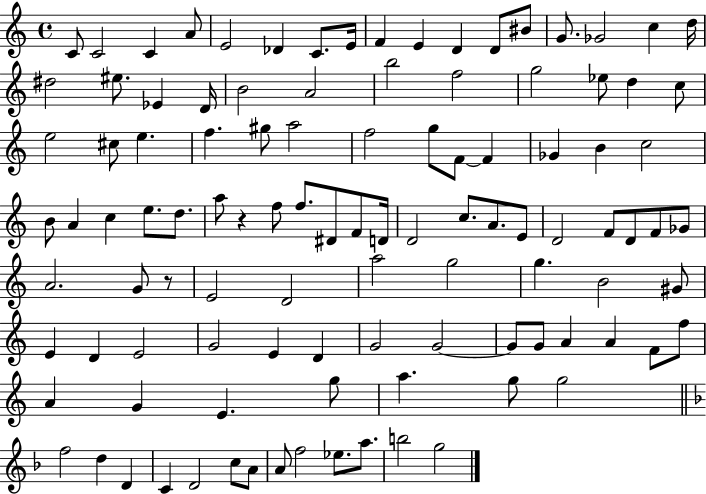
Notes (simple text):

C4/e C4/h C4/q A4/e E4/h Db4/q C4/e. E4/s F4/q E4/q D4/q D4/e B#4/e G4/e. Gb4/h C5/q D5/s D#5/h E#5/e. Eb4/q D4/s B4/h A4/h B5/h F5/h G5/h Eb5/e D5/q C5/e E5/h C#5/e E5/q. F5/q. G#5/e A5/h F5/h G5/e F4/e F4/q Gb4/q B4/q C5/h B4/e A4/q C5/q E5/e. D5/e. A5/e R/q F5/e F5/e. D#4/e F4/e D4/s D4/h C5/e. A4/e. E4/e D4/h F4/e D4/e F4/e Gb4/e A4/h. G4/e R/e E4/h D4/h A5/h G5/h G5/q. B4/h G#4/e E4/q D4/q E4/h G4/h E4/q D4/q G4/h G4/h G4/e G4/e A4/q A4/q F4/e F5/e A4/q G4/q E4/q. G5/e A5/q. G5/e G5/h F5/h D5/q D4/q C4/q D4/h C5/e A4/e A4/e F5/h Eb5/e. A5/e. B5/h G5/h